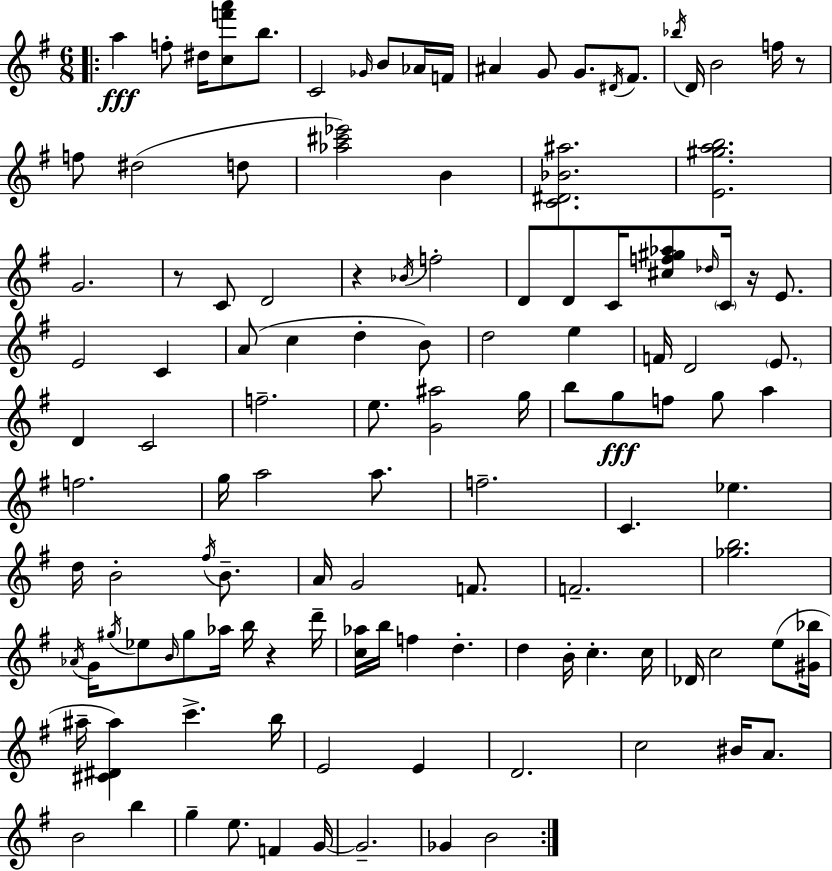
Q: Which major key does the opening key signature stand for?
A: G major